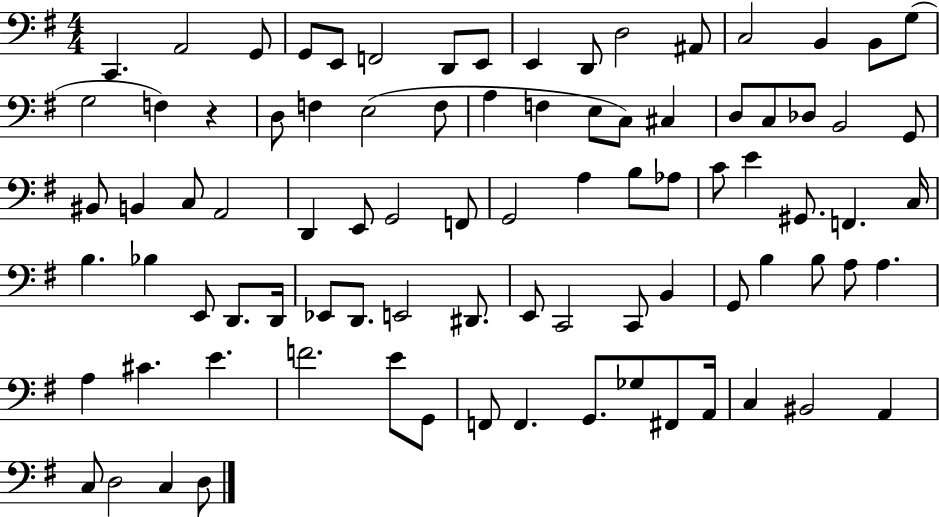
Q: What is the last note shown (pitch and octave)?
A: D3